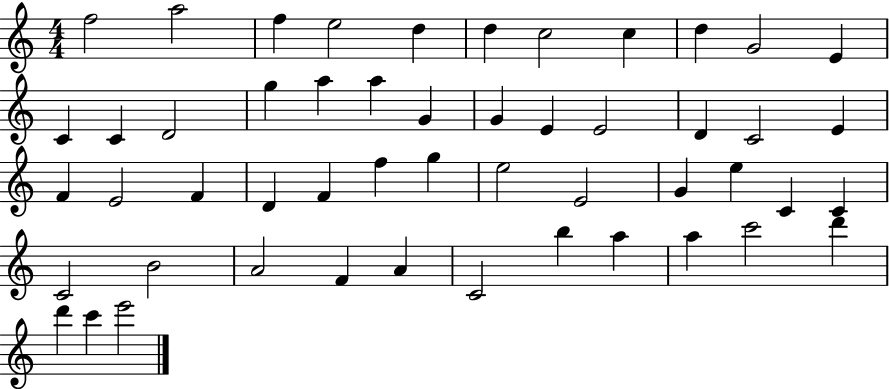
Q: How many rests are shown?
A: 0